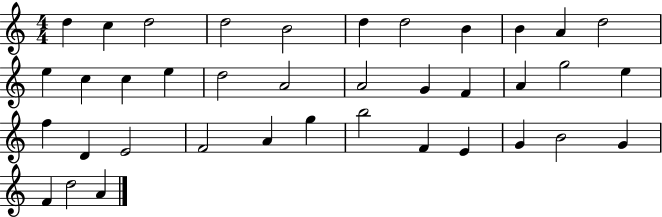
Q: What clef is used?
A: treble